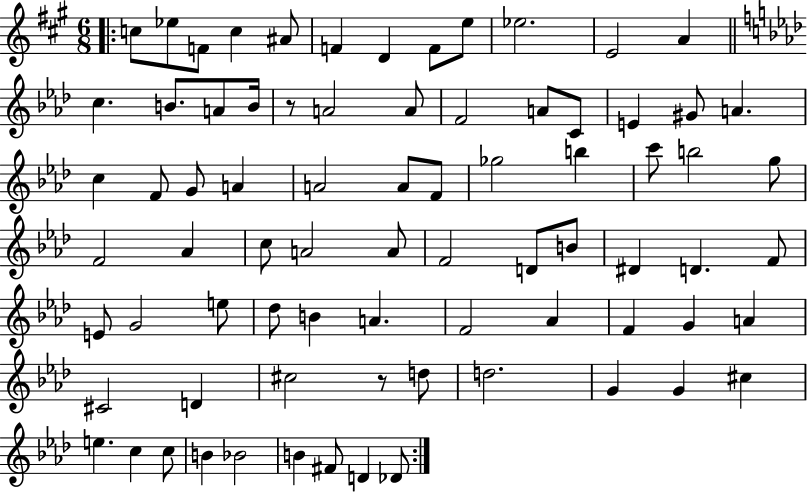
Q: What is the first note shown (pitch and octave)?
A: C5